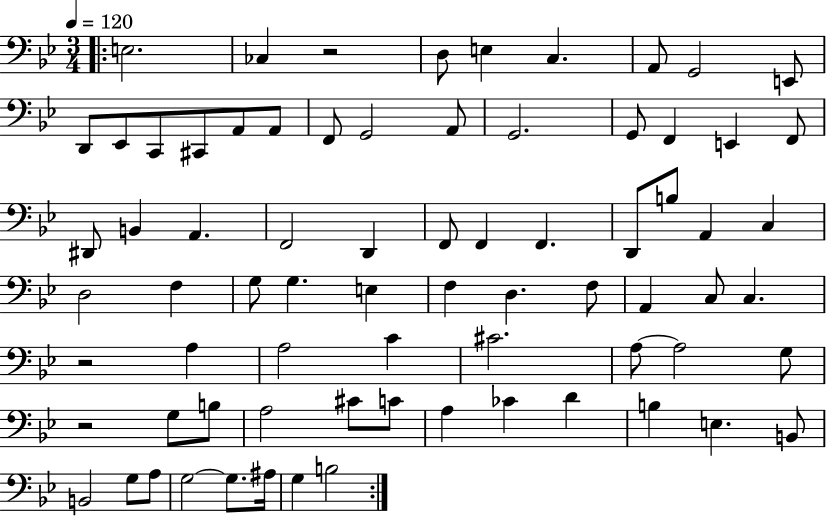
X:1
T:
M:3/4
L:1/8
Q:1/4=120
K:Bb clef=bass
|: =E,6 | _C,2 z4 | D, =E,2 C,3 | A,, G,,4 =E,, |
D,, E,, C,, ^C,, A,, A,, | F,, G,,4 A,, | G,,6 | G,, F,,2 =E,,2 F,, |
^D,, =B,,2 A,,3 | F,,4 D,,2 | F,, F,,2 F,,3 | D,, =B, A,,2 C,2 |
D,4 F,2 | G, G,3 =E,2 | F,2 D,3 F, | A,,2 C, C,3 |
z4 A,2 | A,4 C2 | ^C6 | A,- A,4 G, |
z4 G, =B, | A,4 ^C =C | A,2 _C2 D2 | =B,2 =E,3 =B,, |
=B,,4 G, A, | G,4- G,3/2 ^A,/2 | G,2 =B,4 :|